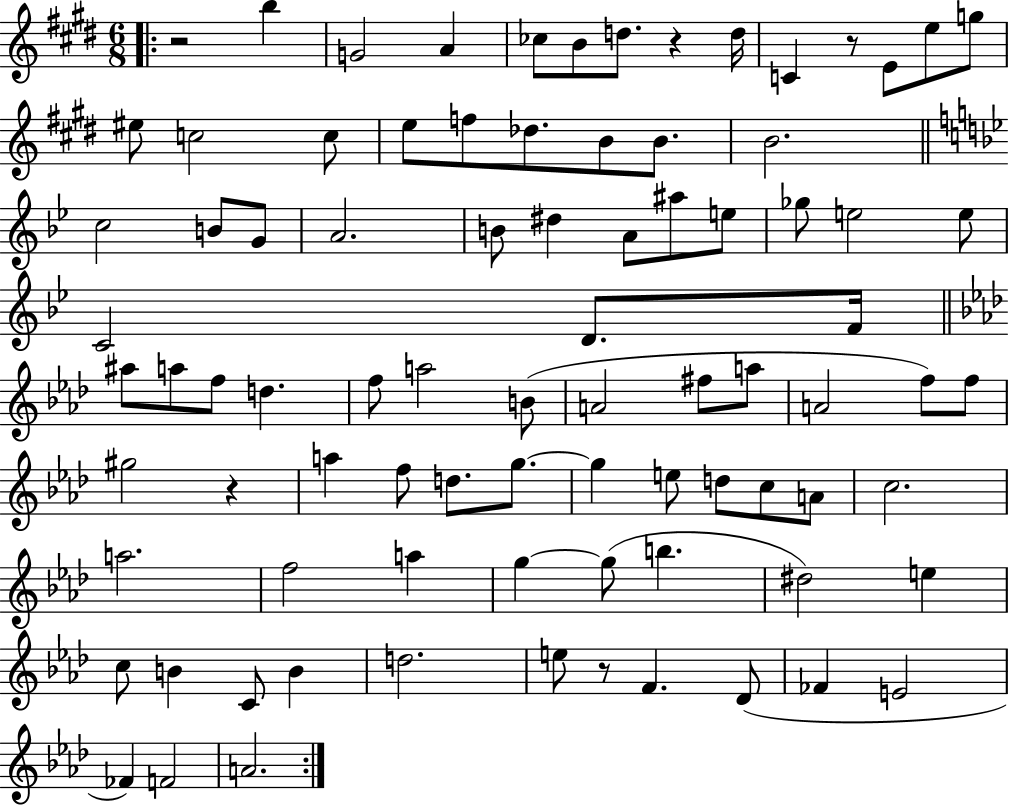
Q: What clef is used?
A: treble